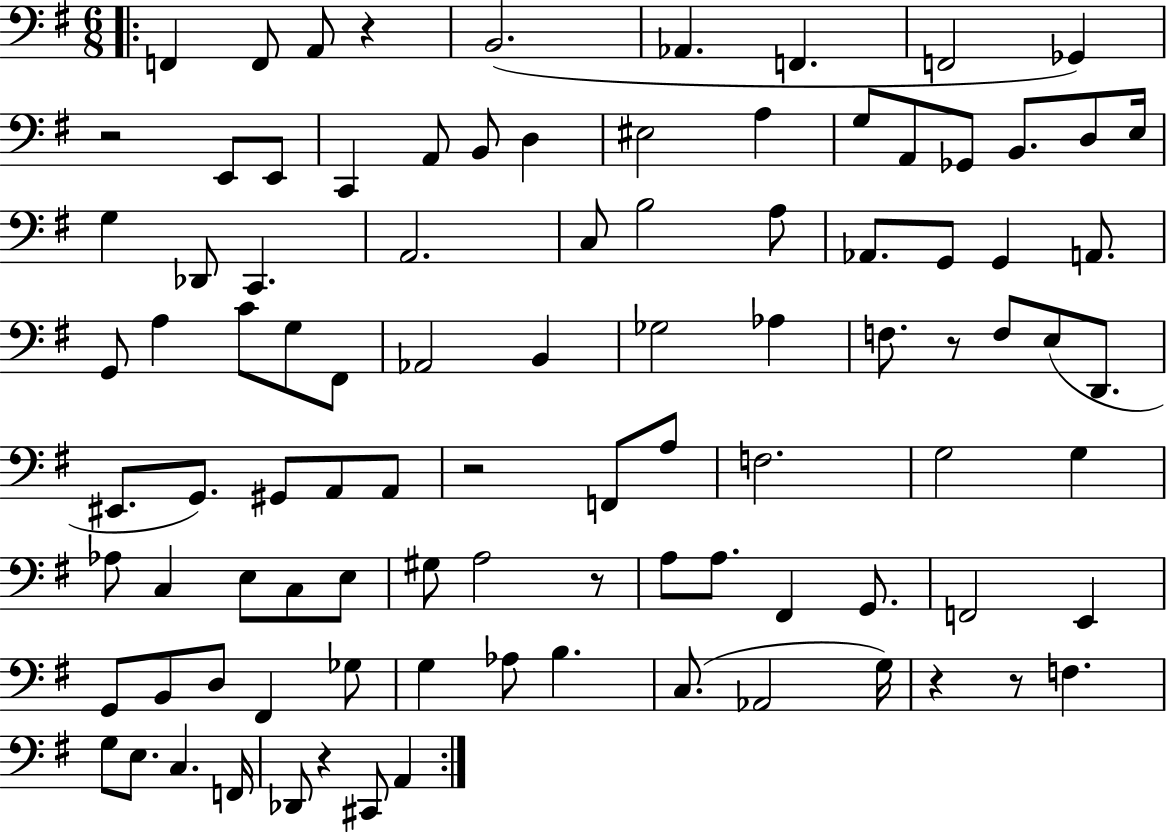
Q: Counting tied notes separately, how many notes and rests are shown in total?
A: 96